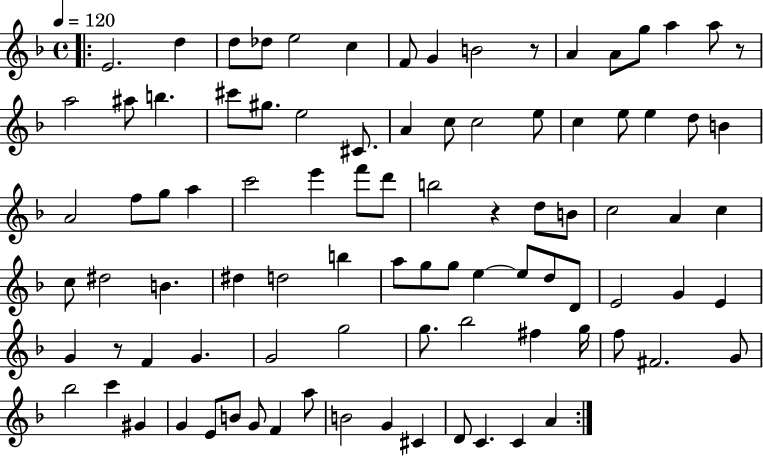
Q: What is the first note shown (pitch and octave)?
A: E4